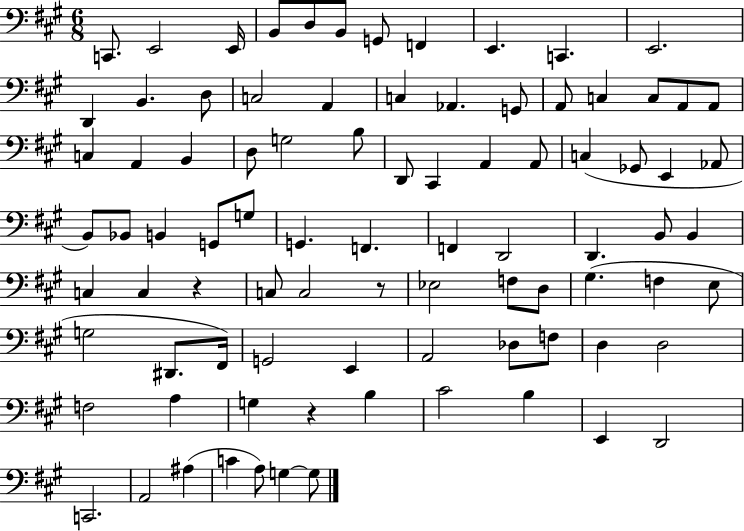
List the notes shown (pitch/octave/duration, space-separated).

C2/e. E2/h E2/s B2/e D3/e B2/e G2/e F2/q E2/q. C2/q. E2/h. D2/q B2/q. D3/e C3/h A2/q C3/q Ab2/q. G2/e A2/e C3/q C3/e A2/e A2/e C3/q A2/q B2/q D3/e G3/h B3/e D2/e C#2/q A2/q A2/e C3/q Gb2/e E2/q Ab2/e B2/e Bb2/e B2/q G2/e G3/e G2/q. F2/q. F2/q D2/h D2/q. B2/e B2/q C3/q C3/q R/q C3/e C3/h R/e Eb3/h F3/e D3/e G#3/q. F3/q E3/e G3/h D#2/e. F#2/s G2/h E2/q A2/h Db3/e F3/e D3/q D3/h F3/h A3/q G3/q R/q B3/q C#4/h B3/q E2/q D2/h C2/h. A2/h A#3/q C4/q A3/e G3/q G3/e